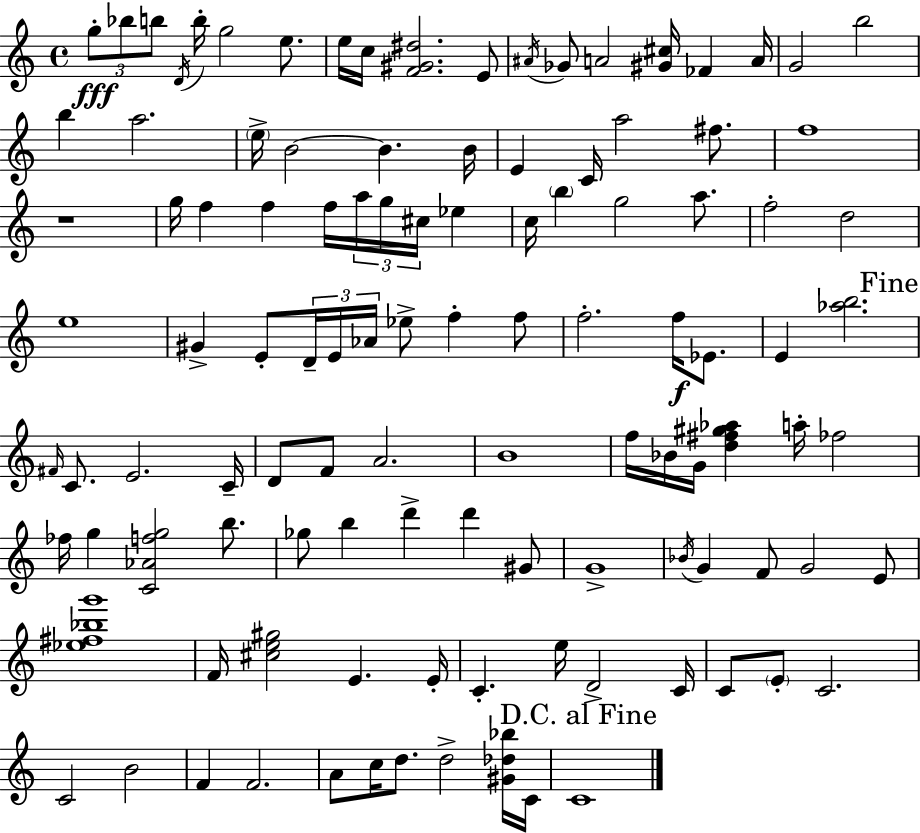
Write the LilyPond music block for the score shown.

{
  \clef treble
  \time 4/4
  \defaultTimeSignature
  \key c \major
  \tuplet 3/2 { g''8-.\fff bes''8 b''8 } \acciaccatura { d'16 } b''16-. g''2 e''8. | e''16 c''16 <f' gis' dis''>2. e'8 | \acciaccatura { ais'16 } ges'8 a'2 <gis' cis''>16 fes'4 a'16 | g'2 b''2 | \break b''4 a''2. | \parenthesize e''16-> b'2~ b'4. b'16 | e'4 c'16 a''2 fis''8. | f''1 | \break r1 | g''16 f''4 f''4 f''16 \tuplet 3/2 { a''16 g''16 cis''16 } ees''4 | c''16 \parenthesize b''4 g''2 a''8. | f''2-. d''2 | \break e''1 | gis'4-> e'8-. \tuplet 3/2 { d'16-- e'16 aes'16 } ees''8-> f''4-. f''8 | f''2.-. f''16\f ees'8. | e'4 <aes'' b''>2. | \break \once \override Score.RehearsalMark.break-visibility = #begin-of-line-invisible \once \override Score.RehearsalMark.self-alignment-X = #RIGHT \mark "Fine" \grace { fis'16 } c'8. e'2. c'16-- | d'8 f'8 a'2. | b'1 | f''16 bes'16 g'16 <d'' fis'' gis'' aes''>4 a''16-. fes''2 | \break fes''16 g''4 <c' aes' f'' g''>2 b''8. | ges''8 b''4 d'''4-> d'''4 gis'8 | g'1-> | \acciaccatura { bes'16 } g'4 f'8 g'2 e'8 | \break <ees'' fis'' bes'' g'''>1 | f'16 <cis'' e'' gis''>2 e'4. e'16-. | c'4.-. e''16 d'2-> c'16 | c'8 \parenthesize e'8-. c'2. | \break c'2 b'2 | f'4 f'2. | a'8 c''16 d''8. d''2-> <gis' des'' bes''>16 c'16 | c'1 | \break \once \override Score.RehearsalMark.break-visibility = #begin-of-line-invisible \once \override Score.RehearsalMark.self-alignment-X = #RIGHT \mark "D.C. al Fine" \bar "|."
}